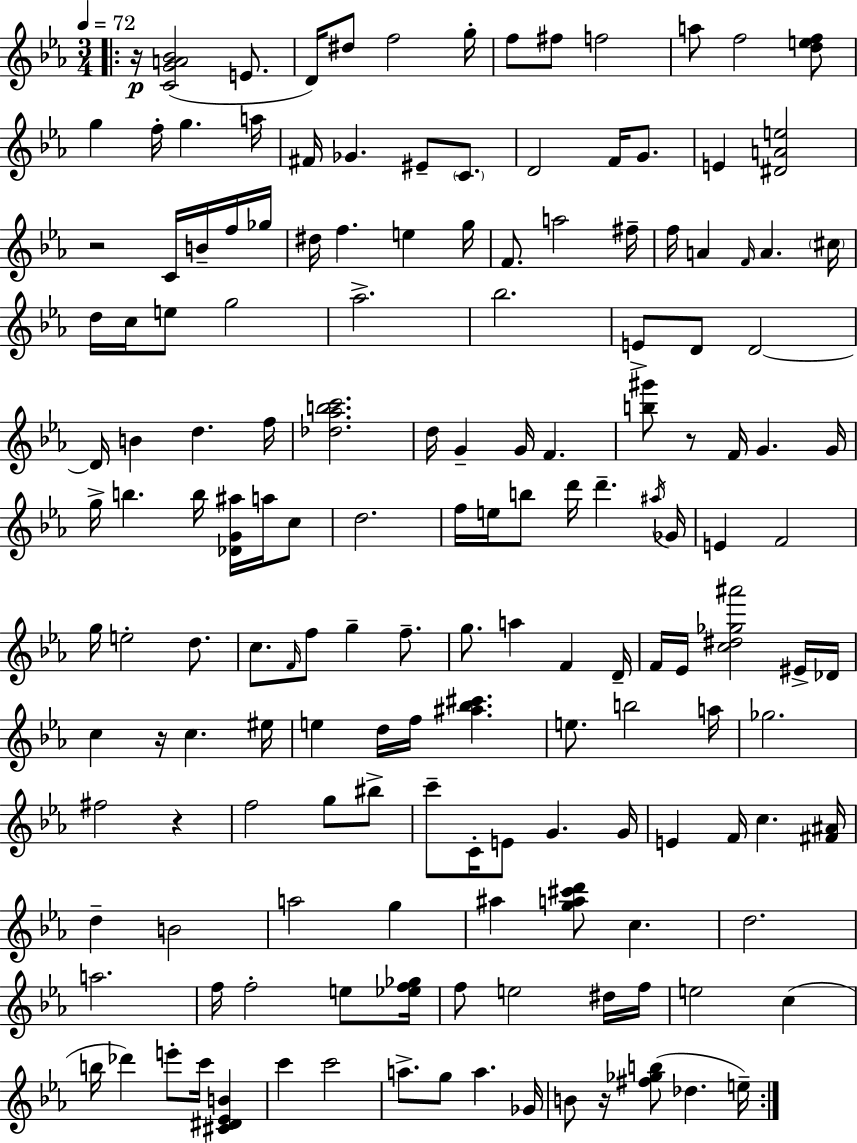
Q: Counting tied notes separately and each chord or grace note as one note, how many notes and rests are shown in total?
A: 160